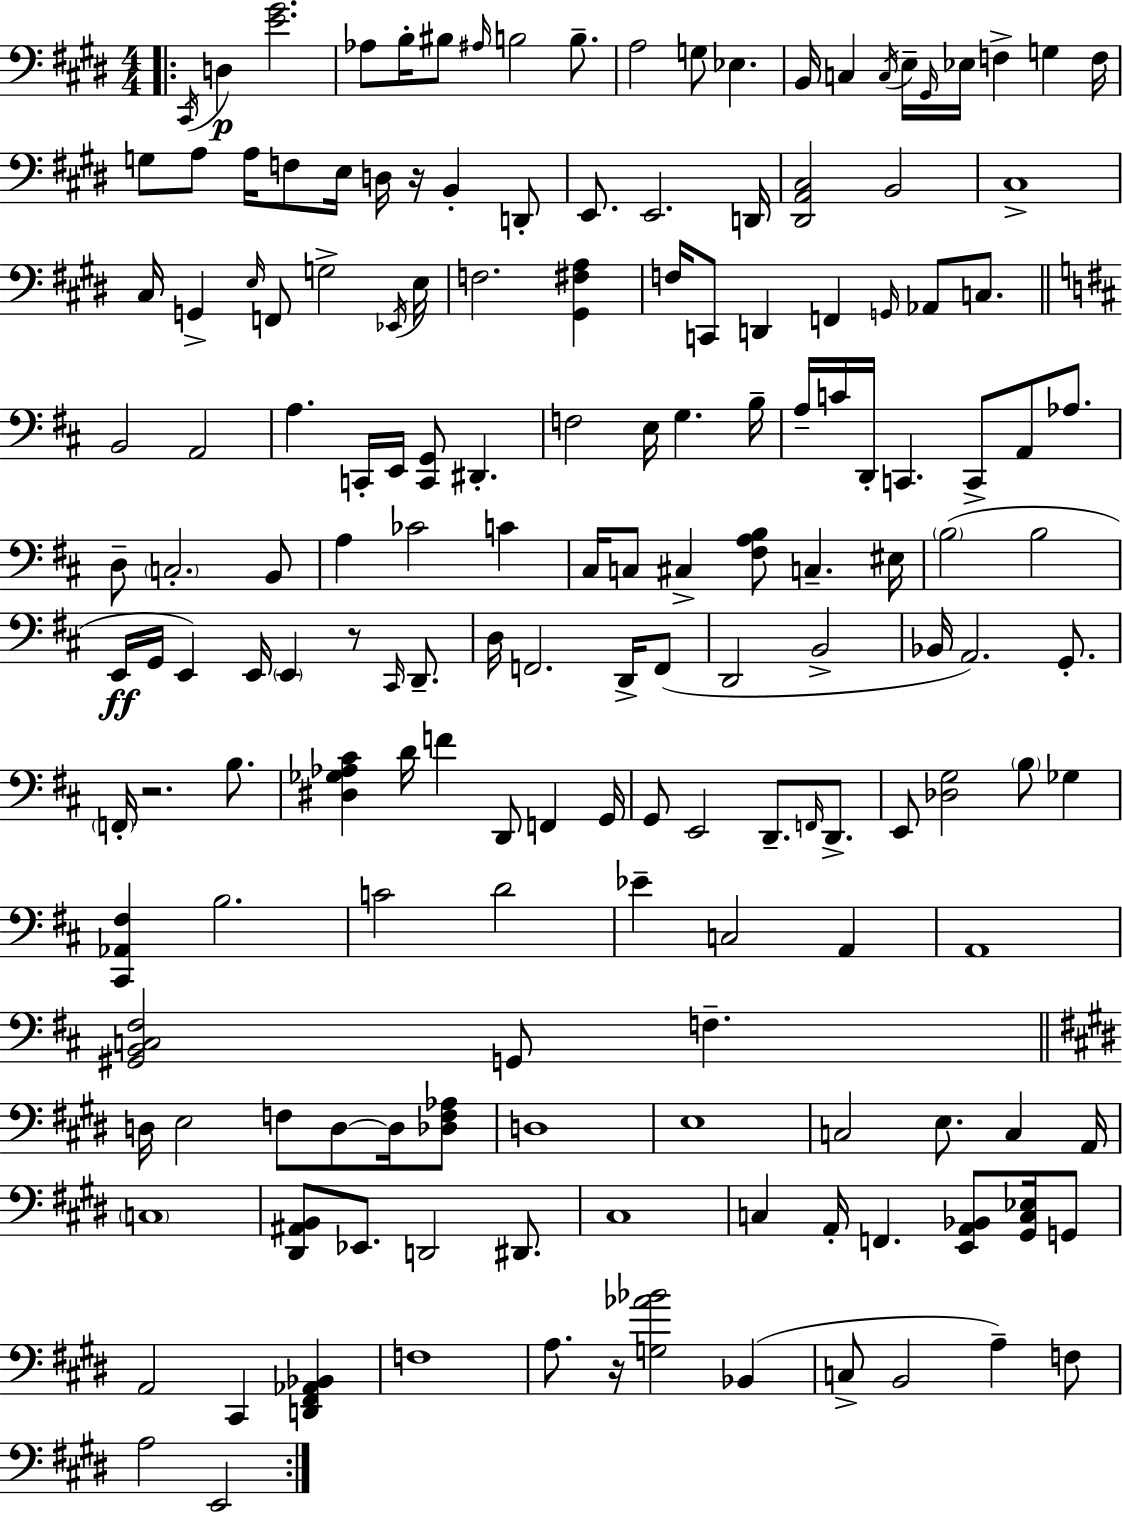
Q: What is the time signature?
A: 4/4